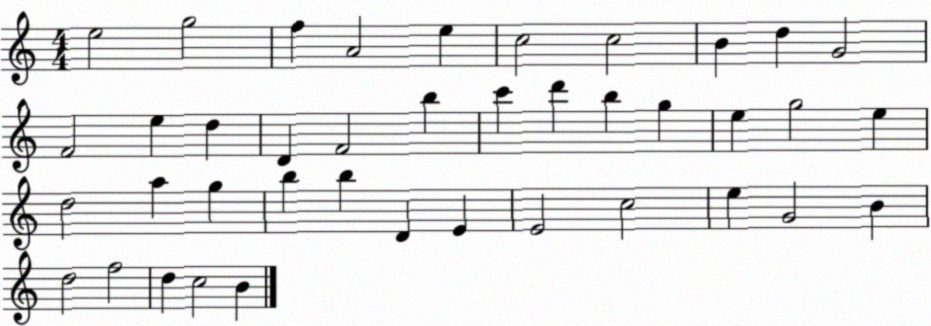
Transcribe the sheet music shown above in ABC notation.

X:1
T:
M:4/4
L:1/8
K:C
e4 g4 | f2 A4 e2 | c4 c4 | B2 d2 G4 |
F4 e2 d2 | D2 F4 b2 | c'2 d'2 b2 g2 | e2 g4 e2 |
d4 a2 g2 | b2 b2 D2 E2 | E4 c4 | e2 G4 B2 |
d4 f4 | d2 c4 B2 |]